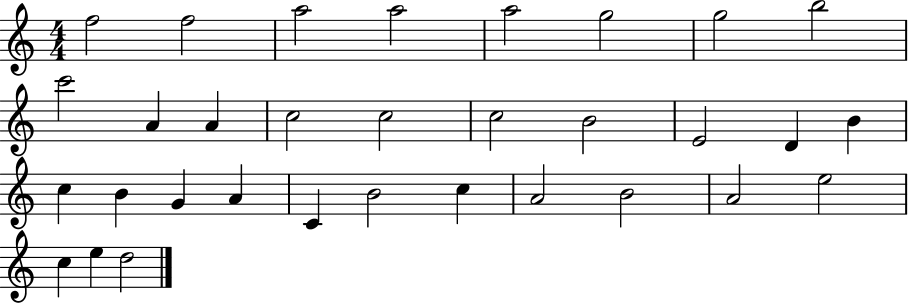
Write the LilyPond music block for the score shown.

{
  \clef treble
  \numericTimeSignature
  \time 4/4
  \key c \major
  f''2 f''2 | a''2 a''2 | a''2 g''2 | g''2 b''2 | \break c'''2 a'4 a'4 | c''2 c''2 | c''2 b'2 | e'2 d'4 b'4 | \break c''4 b'4 g'4 a'4 | c'4 b'2 c''4 | a'2 b'2 | a'2 e''2 | \break c''4 e''4 d''2 | \bar "|."
}